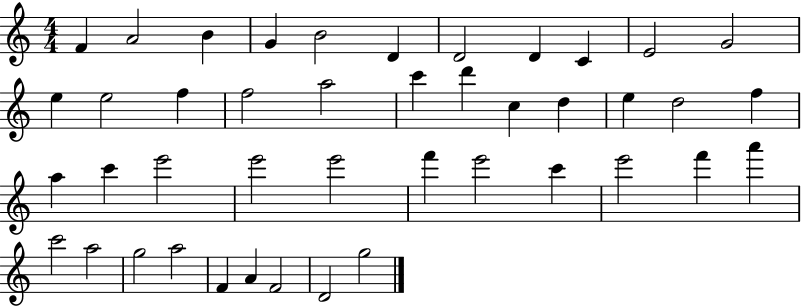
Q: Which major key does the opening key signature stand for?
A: C major